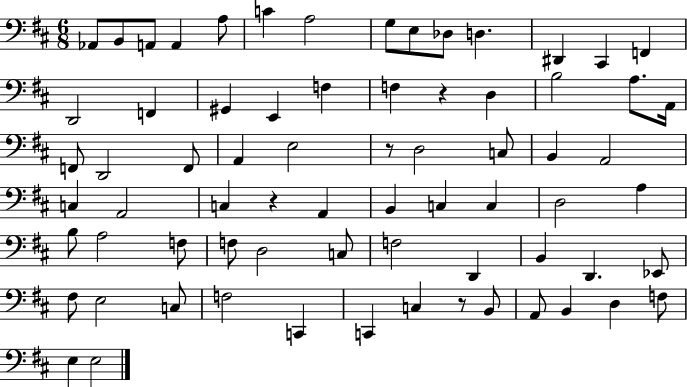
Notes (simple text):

Ab2/e B2/e A2/e A2/q A3/e C4/q A3/h G3/e E3/e Db3/e D3/q. D#2/q C#2/q F2/q D2/h F2/q G#2/q E2/q F3/q F3/q R/q D3/q B3/h A3/e. A2/s F2/e D2/h F2/e A2/q E3/h R/e D3/h C3/e B2/q A2/h C3/q A2/h C3/q R/q A2/q B2/q C3/q C3/q D3/h A3/q B3/e A3/h F3/e F3/e D3/h C3/e F3/h D2/q B2/q D2/q. Eb2/e F#3/e E3/h C3/e F3/h C2/q C2/q C3/q R/e B2/e A2/e B2/q D3/q F3/e E3/q E3/h